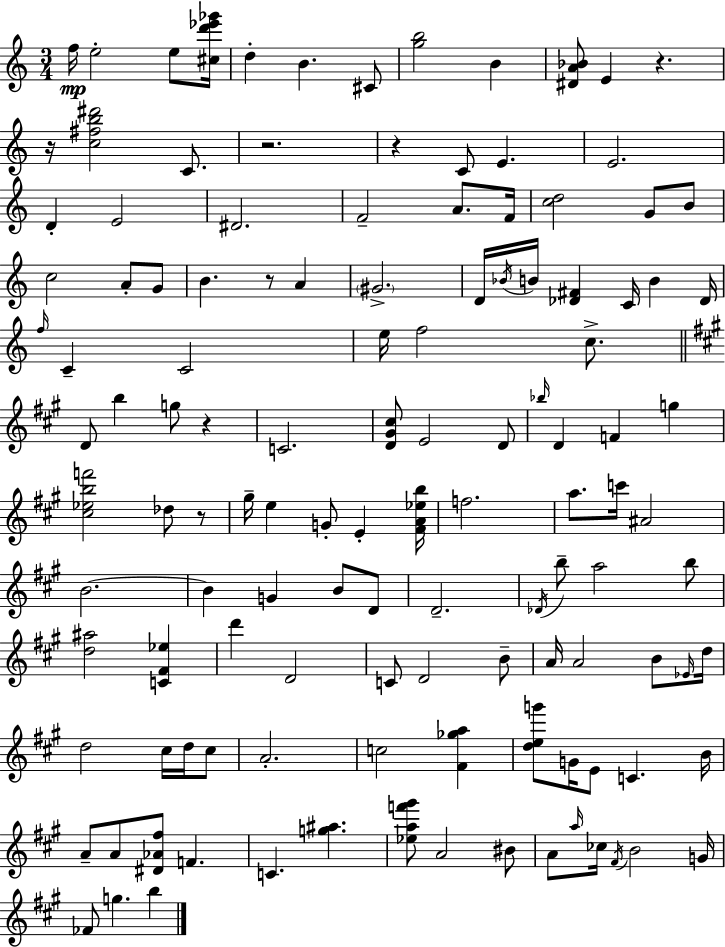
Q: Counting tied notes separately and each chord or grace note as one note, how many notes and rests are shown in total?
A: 125